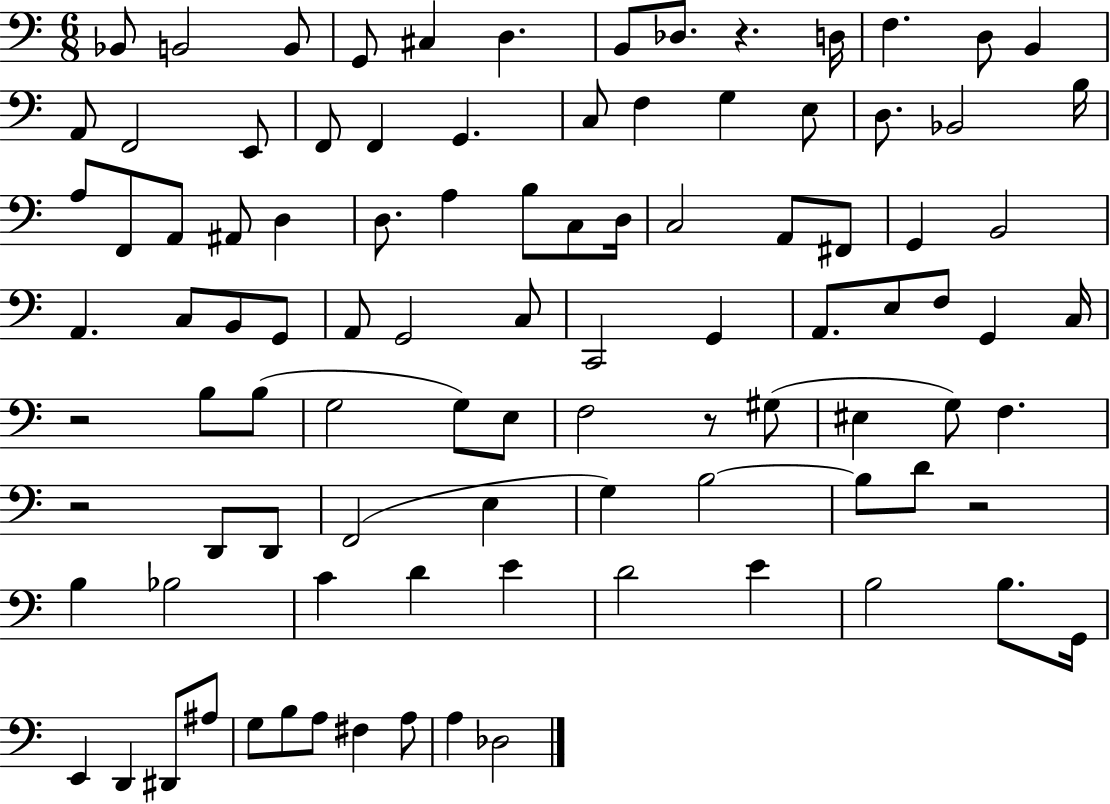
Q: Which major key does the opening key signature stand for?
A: C major